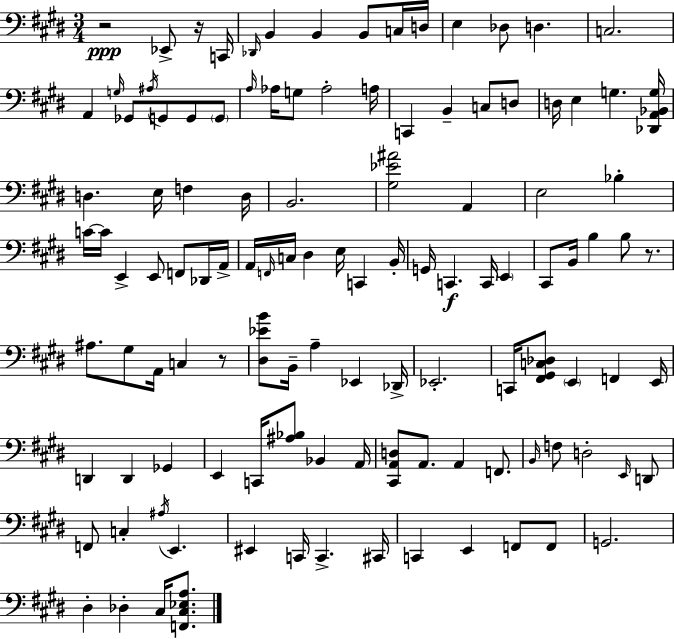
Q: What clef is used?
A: bass